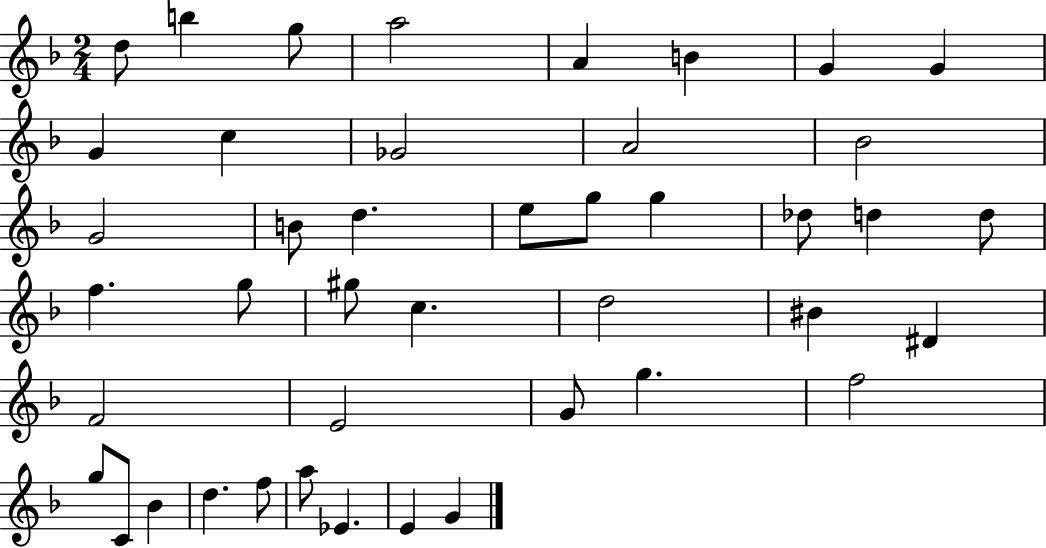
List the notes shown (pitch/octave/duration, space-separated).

D5/e B5/q G5/e A5/h A4/q B4/q G4/q G4/q G4/q C5/q Gb4/h A4/h Bb4/h G4/h B4/e D5/q. E5/e G5/e G5/q Db5/e D5/q D5/e F5/q. G5/e G#5/e C5/q. D5/h B#4/q D#4/q F4/h E4/h G4/e G5/q. F5/h G5/e C4/e Bb4/q D5/q. F5/e A5/e Eb4/q. E4/q G4/q